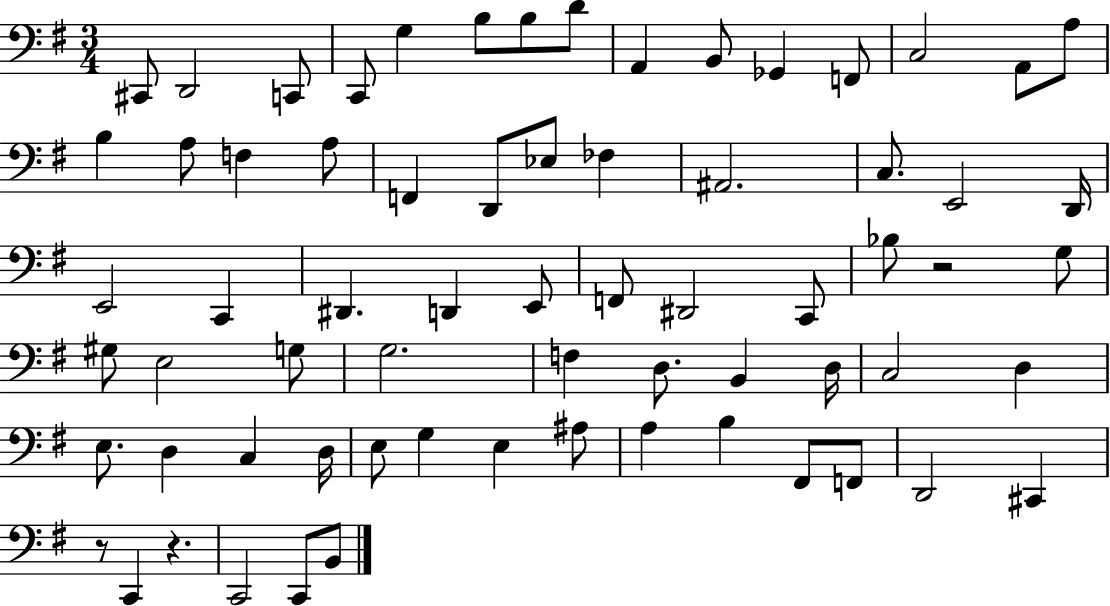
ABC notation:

X:1
T:
M:3/4
L:1/8
K:G clef=bass
^C,, D,,4 =C,, | C,, G,2 B, B, D | A,,2 B,, _G,,2 =F,, | C,4 A,, A, |
B,2 A, =F,2 A, | =F,,2 D,, _E, _F,2 | ^A,,6 | C,3/2 E,,4 D,,/2 |
E,,4 C,,2 | ^D,,3 =D,,2 E,, | =F,, ^D,,4 C,, | _B, z4 G, |
^G, E,4 =G, | G,6 | =F,2 D,3/2 B,,2 D,/2 | C,4 D,2 |
E,3/2 D,2 C,2 D,/2 | E, G,2 E,2 ^A, | A,2 B,2 F,, =F,, | D,,4 ^C,,2 |
z C,,2 z3 | C,,4 C,, B,, |]